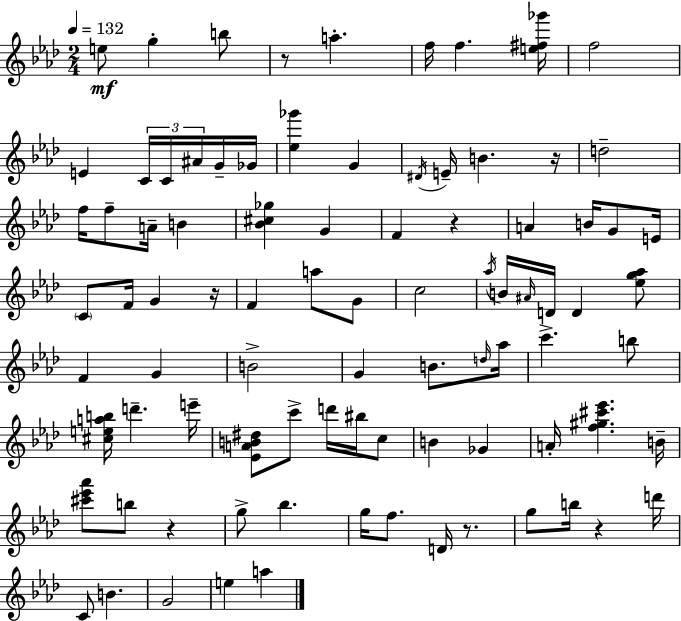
{
  \clef treble
  \numericTimeSignature
  \time 2/4
  \key aes \major
  \tempo 4 = 132
  e''8\mf g''4-. b''8 | r8 a''4.-. | f''16 f''4. <e'' fis'' ges'''>16 | f''2 | \break e'4 \tuplet 3/2 { c'16 c'16 ais'16 } g'16-- ges'16 | <ees'' ges'''>4 g'4 | \acciaccatura { dis'16 } e'16-- b'4. r16 | d''2-- | \break f''16 f''8-- a'16-- b'4 | <bes' cis'' ges''>4 g'4 | f'4 r4 | a'4 b'16 g'8 e'16 | \break \parenthesize c'8 f'16 g'4 r16 | f'4 a''8 g'8 | c''2 | \acciaccatura { aes''16 } b'16 \grace { ais'16 } d'16 d'4 <ees'' g'' aes''>8 | \break f'4 g'4 | b'2-> | g'4 b'8. \grace { d''16 } aes''16 | c'''4.-> b''8 | \break <cis'' e'' a'' b''>16 d'''4.-- e'''16-- | <ees' a' b' dis''>8 c'''8-> d'''16 bis''16 c''8 | b'4 ges'4 | a'16-. <f'' gis'' cis''' ees'''>4. b'16-- | \break <cis''' ees''' aes'''>8 b''8 r4 | g''8-> bes''4. | g''16 f''8. d'16 r8. | g''8 b''16 r4 d'''16 | \break c'8 b'4. | g'2 | e''4 a''4 | \bar "|."
}